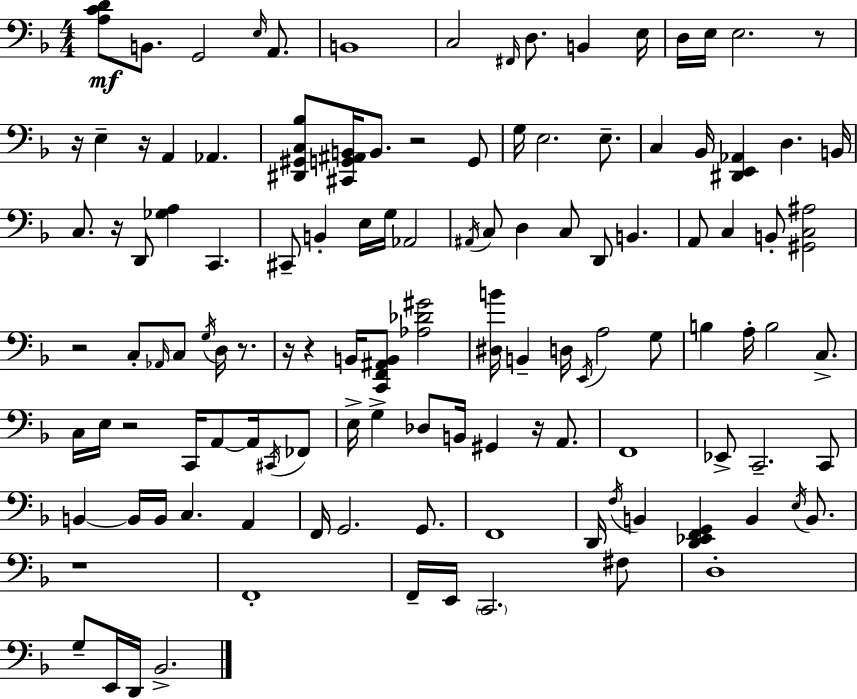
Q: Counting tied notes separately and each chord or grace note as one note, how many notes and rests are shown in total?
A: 121